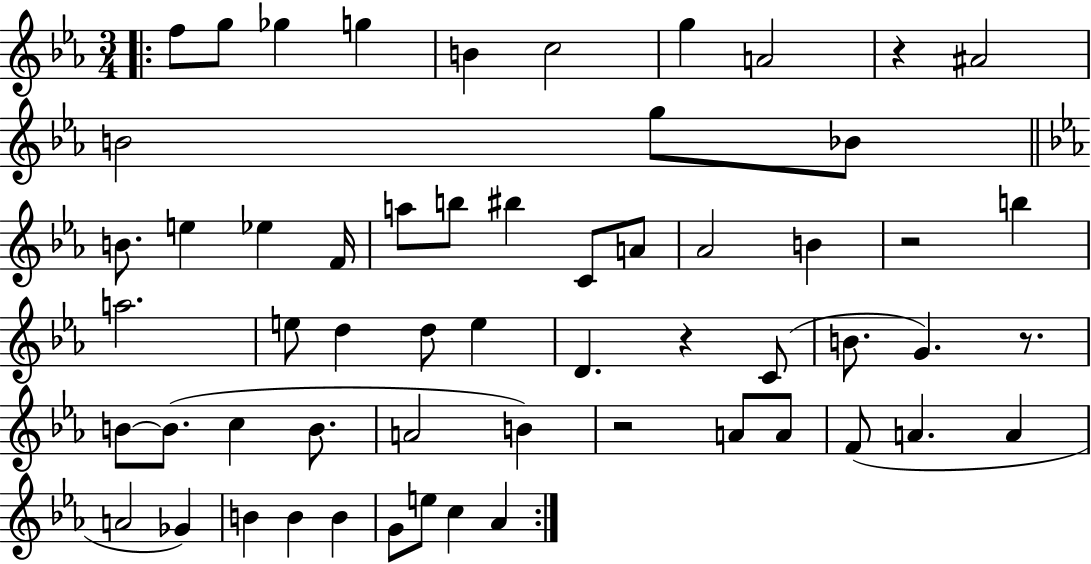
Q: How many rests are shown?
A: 5